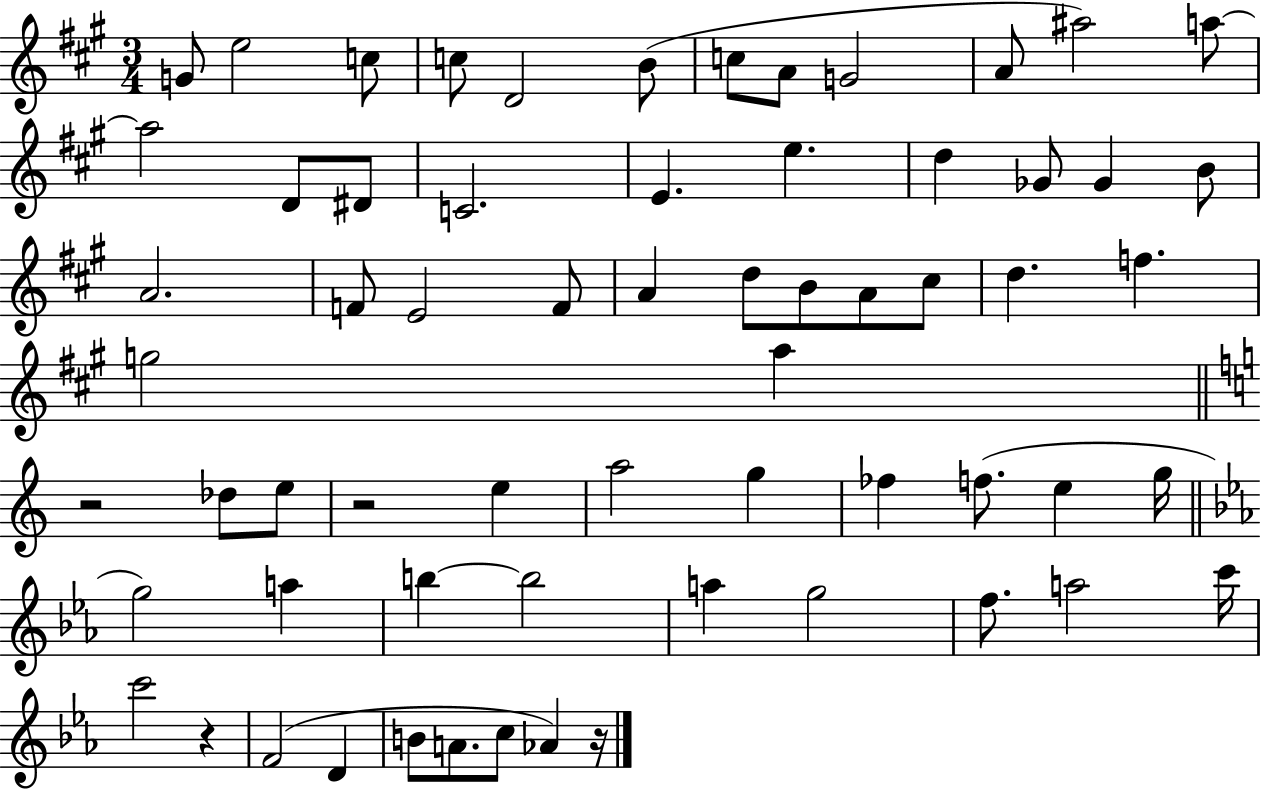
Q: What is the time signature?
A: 3/4